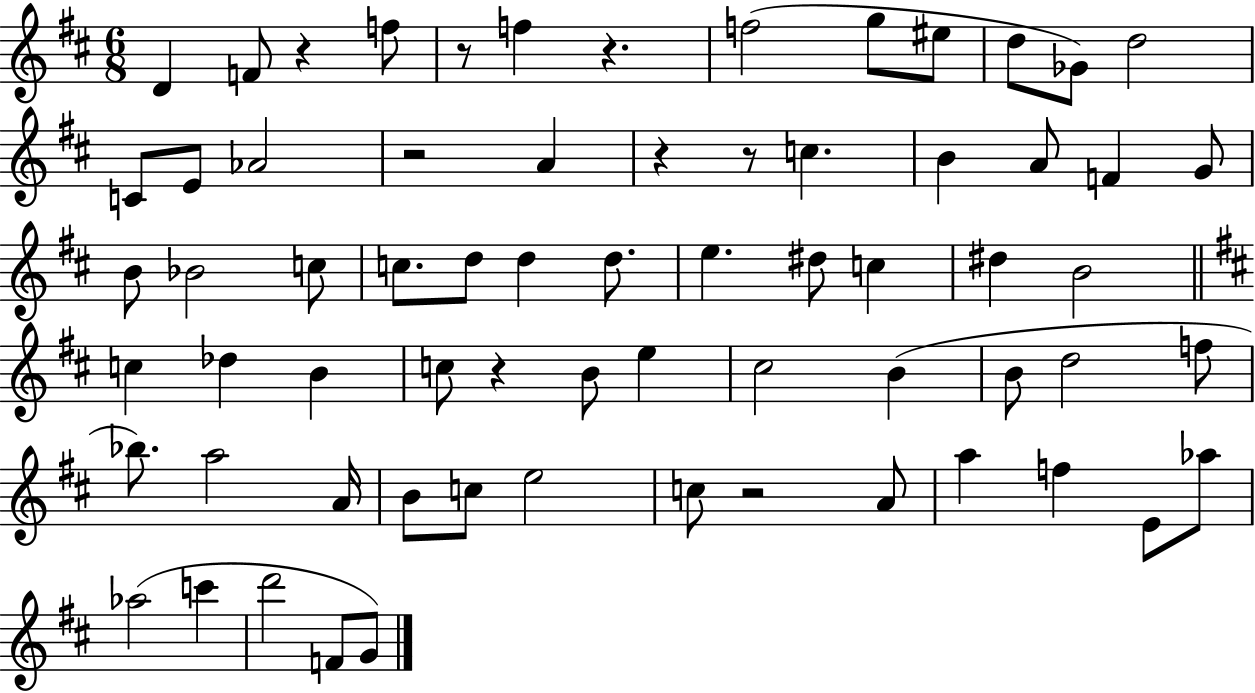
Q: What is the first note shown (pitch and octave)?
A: D4